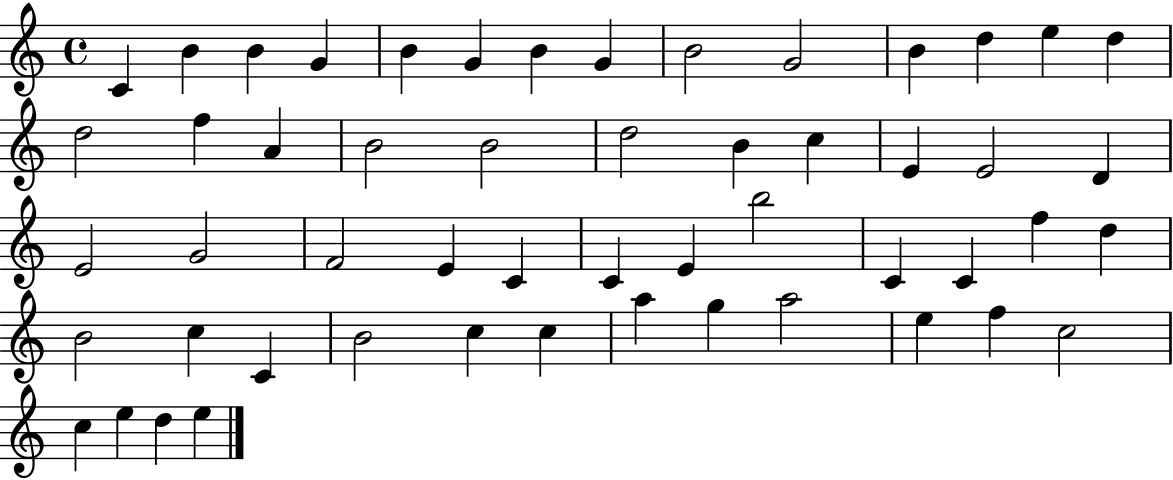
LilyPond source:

{
  \clef treble
  \time 4/4
  \defaultTimeSignature
  \key c \major
  c'4 b'4 b'4 g'4 | b'4 g'4 b'4 g'4 | b'2 g'2 | b'4 d''4 e''4 d''4 | \break d''2 f''4 a'4 | b'2 b'2 | d''2 b'4 c''4 | e'4 e'2 d'4 | \break e'2 g'2 | f'2 e'4 c'4 | c'4 e'4 b''2 | c'4 c'4 f''4 d''4 | \break b'2 c''4 c'4 | b'2 c''4 c''4 | a''4 g''4 a''2 | e''4 f''4 c''2 | \break c''4 e''4 d''4 e''4 | \bar "|."
}